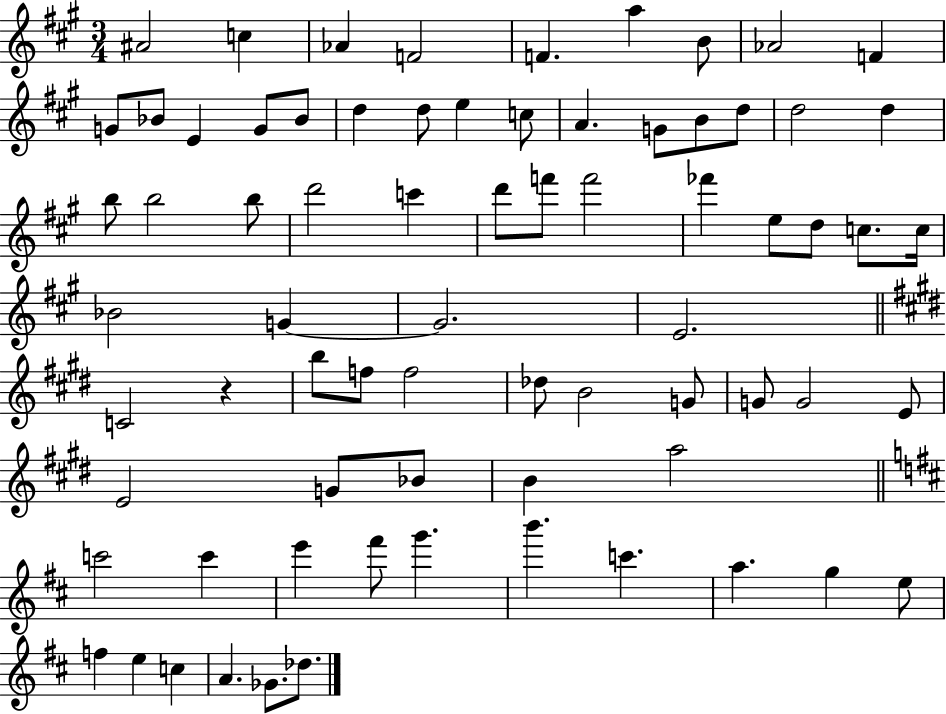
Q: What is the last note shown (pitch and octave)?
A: Db5